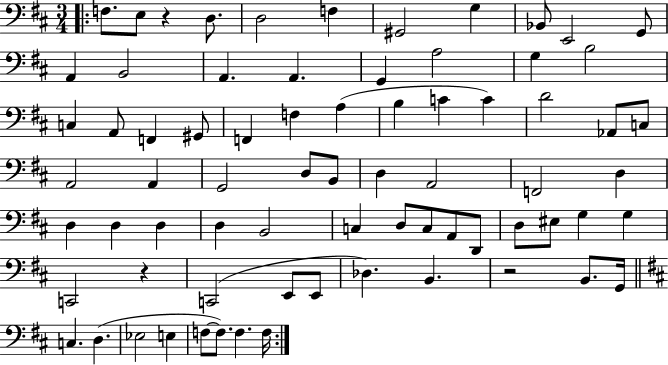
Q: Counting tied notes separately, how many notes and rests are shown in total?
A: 73